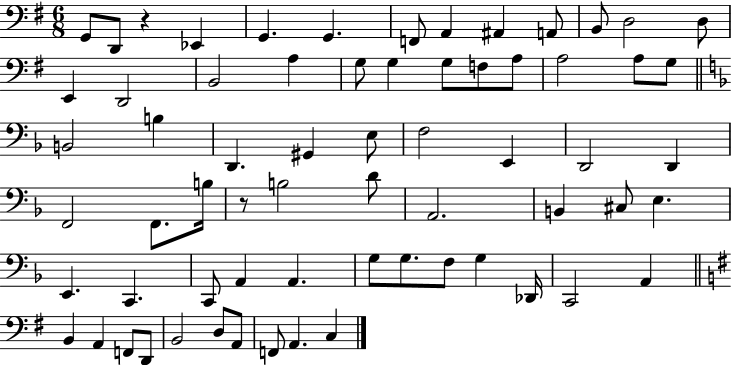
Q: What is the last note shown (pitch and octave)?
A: C3